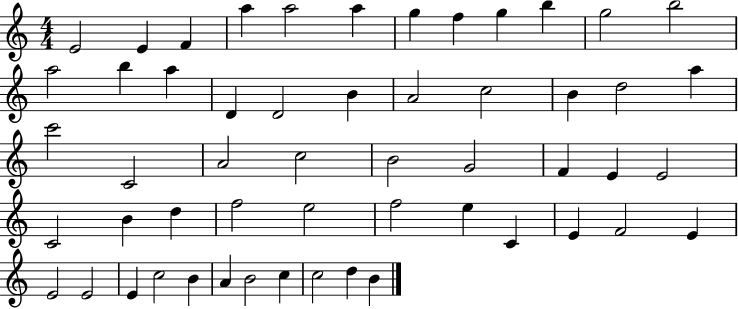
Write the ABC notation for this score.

X:1
T:
M:4/4
L:1/8
K:C
E4 E2 F2 | a2 a4 a2 | g2 f2 g2 b2 | g4 b4 |
a4 b2 a2 | D2 D4 B2 | A4 c4 | B2 d4 a2 |
c'4 C4 | A4 c4 | B4 G4 | F2 E2 E4 |
C4 B2 d2 | f4 e4 | f4 e2 C2 | E2 F4 E2 |
E4 E4 | E2 c4 B2 | A2 B4 c2 | c4 d2 B2 |]